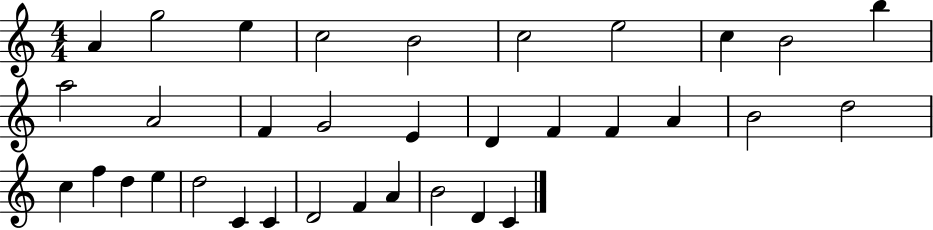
{
  \clef treble
  \numericTimeSignature
  \time 4/4
  \key c \major
  a'4 g''2 e''4 | c''2 b'2 | c''2 e''2 | c''4 b'2 b''4 | \break a''2 a'2 | f'4 g'2 e'4 | d'4 f'4 f'4 a'4 | b'2 d''2 | \break c''4 f''4 d''4 e''4 | d''2 c'4 c'4 | d'2 f'4 a'4 | b'2 d'4 c'4 | \break \bar "|."
}